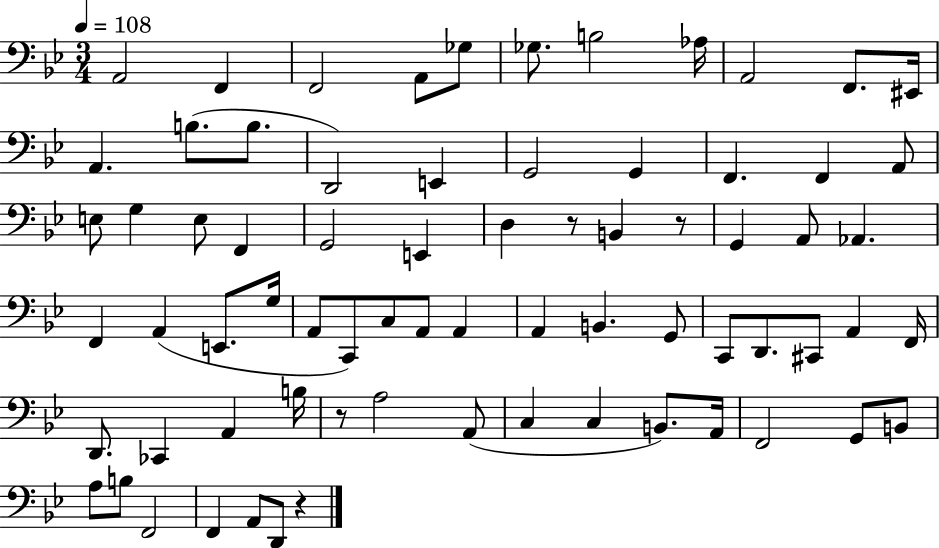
{
  \clef bass
  \numericTimeSignature
  \time 3/4
  \key bes \major
  \tempo 4 = 108
  a,2 f,4 | f,2 a,8 ges8 | ges8. b2 aes16 | a,2 f,8. eis,16 | \break a,4. b8.( b8. | d,2) e,4 | g,2 g,4 | f,4. f,4 a,8 | \break e8 g4 e8 f,4 | g,2 e,4 | d4 r8 b,4 r8 | g,4 a,8 aes,4. | \break f,4 a,4( e,8. g16 | a,8 c,8) c8 a,8 a,4 | a,4 b,4. g,8 | c,8 d,8. cis,8 a,4 f,16 | \break d,8. ces,4 a,4 b16 | r8 a2 a,8( | c4 c4 b,8.) a,16 | f,2 g,8 b,8 | \break a8 b8 f,2 | f,4 a,8 d,8 r4 | \bar "|."
}